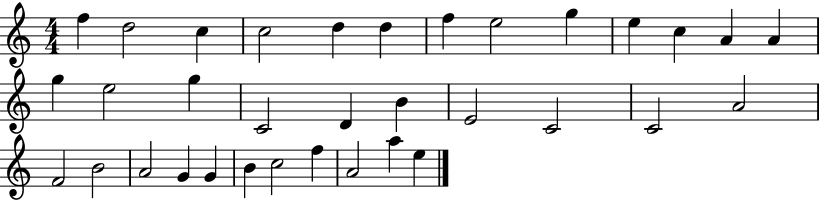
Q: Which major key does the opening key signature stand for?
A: C major